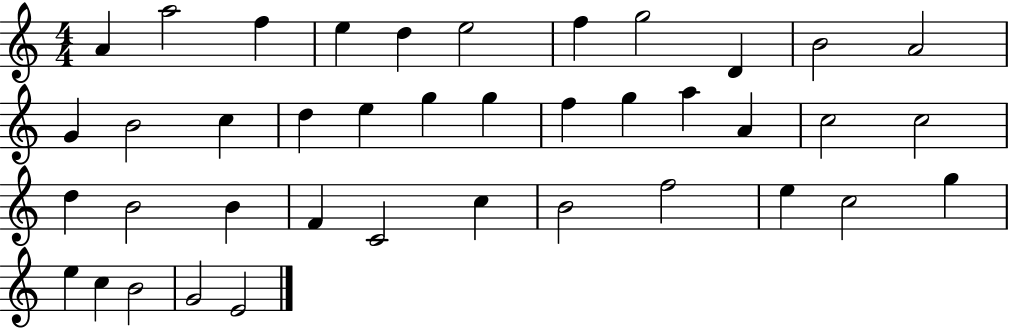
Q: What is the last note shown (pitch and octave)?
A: E4